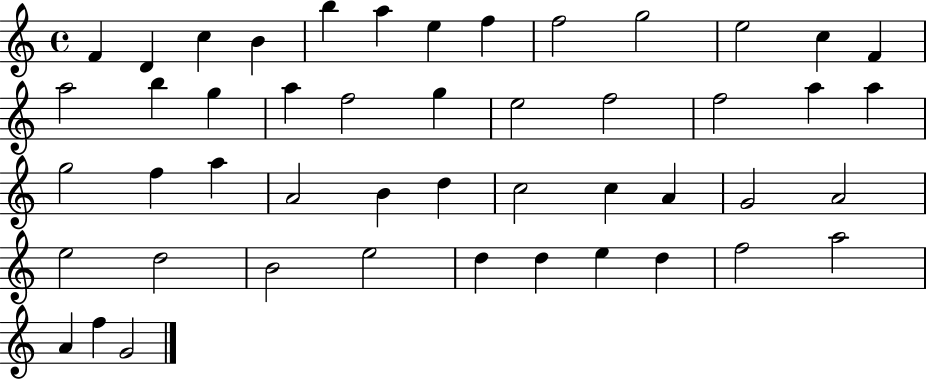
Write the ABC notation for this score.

X:1
T:
M:C
L:1/8
K:C
F2 D2 c2 B2 | b2 a2 e2 f2 | f4 g4 | e4 c2 F2 |
a4 b2 g2 | a2 f4 g2 | e4 f4 | f4 a2 a2 |
g4 f2 a2 | A4 B2 d2 | c4 c2 A2 | G4 A4 |
e4 d4 | B4 e4 | d2 d2 e2 d2 | f4 a4 |
A2 f2 G4 |]